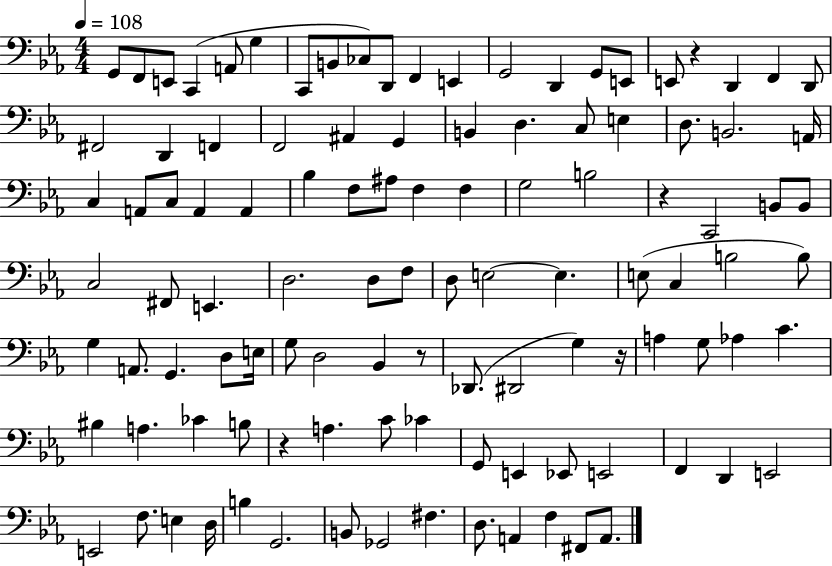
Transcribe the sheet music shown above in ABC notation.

X:1
T:
M:4/4
L:1/8
Q:1/4=108
K:Eb clef=bass
G,, F,, =E,, (C,,2 =A,, G,2 | C,, =B,, _C,) D,, F,,2 =E,,2 | G,,4 D,,2 G,, =E,, | =E,, z2 D,,2 F,,2 D,, |
^F,,4 D,,2 =F,,2 | F,,4 ^A,,2 G,,2 | =B,,2 D,3 C, =E,2 | D,3/2 =B,,6 =A,,/2 |
C,2 =A,, C, =A,,2 =A,,2 | B,2 F, ^A, F,2 F,2 | G,4 =B,4 | z2 C,,4 =B,, =B,, |
C,4 ^F,, =E,,3 | D,6 D, F, | D, =E,4- =E,3 | (=E, C,2 =B,4 =B,) |
G,2 =A,,3/2 G,,3 D, =E,/2 | G, D,4 B,,2 z | (_D,,3/2 ^D,,4 G,2) z/2 | =A,2 G, _A,2 C3 |
^B,2 =A,3 _C2 =B, | z2 =A,3 C _C2 | G,, =E,,2 _E,, =E,,4 | F,,2 D,,2 =E,,4 |
=E,,4 F,3/2 =E,2 D,/2 | =B,2 G,,6 | =B,, _G,,4 ^F,3 | D,3/2 =A,,2 F,2 ^F,, =A,,3/2 |]